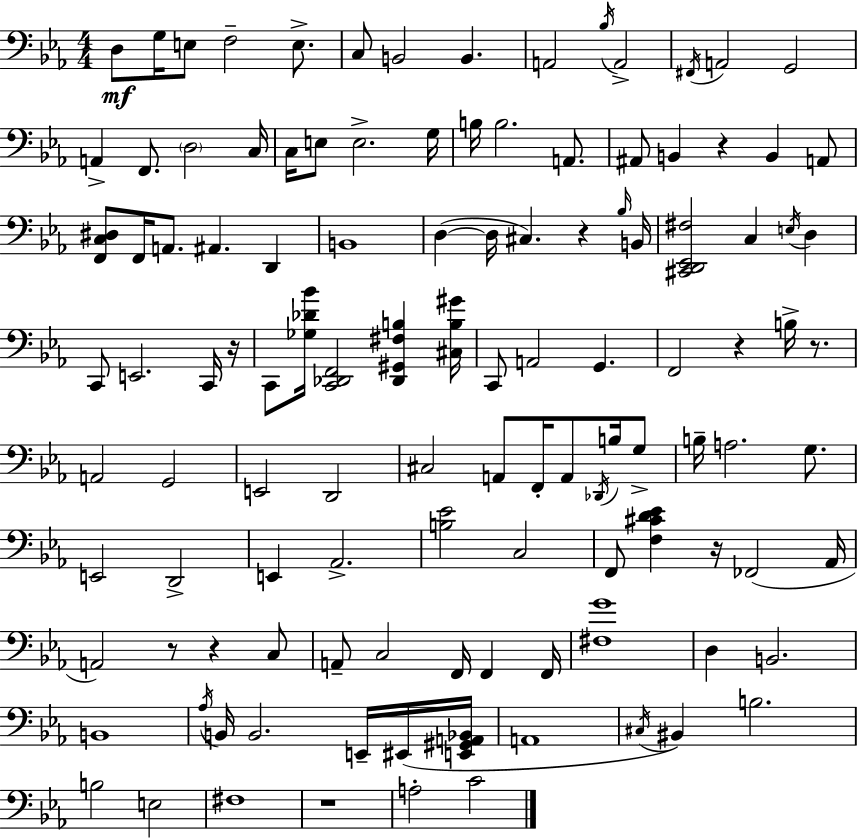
D3/e G3/s E3/e F3/h E3/e. C3/e B2/h B2/q. A2/h {Bb3/s} A2/h {F#2/s} A2/h G2/h A2/q F2/e. D3/h C3/s C3/s E3/e E3/h. G3/s B3/s B3/h. A2/e. A#2/e B2/q R/q B2/q A2/e [F2,C3,D#3]/e F2/s A2/e. A#2/q. D2/q B2/w D3/q D3/s C#3/q. R/q {Bb3/s} B2/s [C#2,D2,Eb2,F#3]/h C3/q {E3/s} D3/q C2/e E2/h. C2/s R/s C2/e [Gb3,Db4,Bb4]/s [C2,Db2,F2]/h [Db2,G#2,F#3,B3]/q [C#3,B3,G#4]/s C2/e A2/h G2/q. F2/h R/q B3/s R/e. A2/h G2/h E2/h D2/h C#3/h A2/e F2/s A2/e {Db2/s} B3/s G3/e B3/s A3/h. G3/e. E2/h D2/h E2/q Ab2/h. [B3,Eb4]/h C3/h F2/e [F3,C#4,D4,Eb4]/q R/s Fb2/h Ab2/s A2/h R/e R/q C3/e A2/e C3/h F2/s F2/q F2/s [F#3,G4]/w D3/q B2/h. B2/w {Ab3/s} B2/s B2/h. E2/s E#2/s [E2,G#2,A2,Bb2]/s A2/w {C#3/s} B#2/q B3/h. B3/h E3/h F#3/w R/w A3/h C4/h